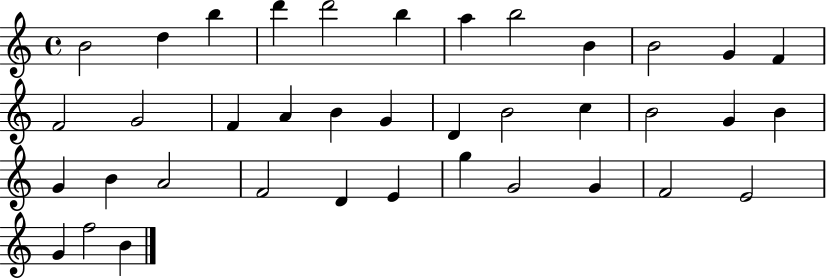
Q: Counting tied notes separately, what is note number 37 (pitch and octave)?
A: F5